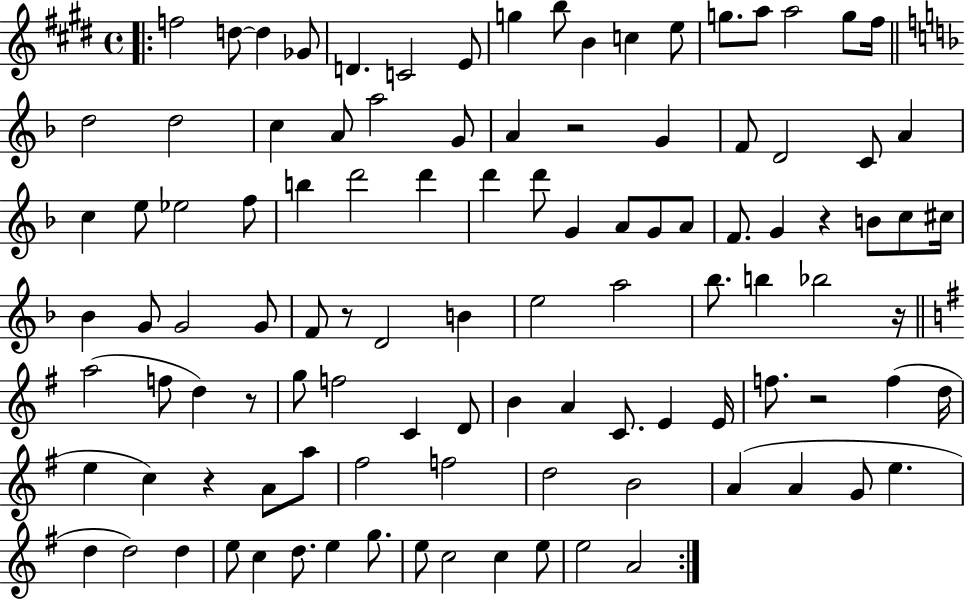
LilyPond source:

{
  \clef treble
  \time 4/4
  \defaultTimeSignature
  \key e \major
  \repeat volta 2 { \bar ".|:" f''2 d''8~ d''4 ges'8 | d'4. c'2 e'8 | g''4 b''8 b'4 c''4 e''8 | g''8. a''8 a''2 g''8 fis''16 | \break \bar "||" \break \key d \minor d''2 d''2 | c''4 a'8 a''2 g'8 | a'4 r2 g'4 | f'8 d'2 c'8 a'4 | \break c''4 e''8 ees''2 f''8 | b''4 d'''2 d'''4 | d'''4 d'''8 g'4 a'8 g'8 a'8 | f'8. g'4 r4 b'8 c''8 cis''16 | \break bes'4 g'8 g'2 g'8 | f'8 r8 d'2 b'4 | e''2 a''2 | bes''8. b''4 bes''2 r16 | \break \bar "||" \break \key e \minor a''2( f''8 d''4) r8 | g''8 f''2 c'4 d'8 | b'4 a'4 c'8. e'4 e'16 | f''8. r2 f''4( d''16 | \break e''4 c''4) r4 a'8 a''8 | fis''2 f''2 | d''2 b'2 | a'4( a'4 g'8 e''4. | \break d''4 d''2) d''4 | e''8 c''4 d''8. e''4 g''8. | e''8 c''2 c''4 e''8 | e''2 a'2 | \break }
}